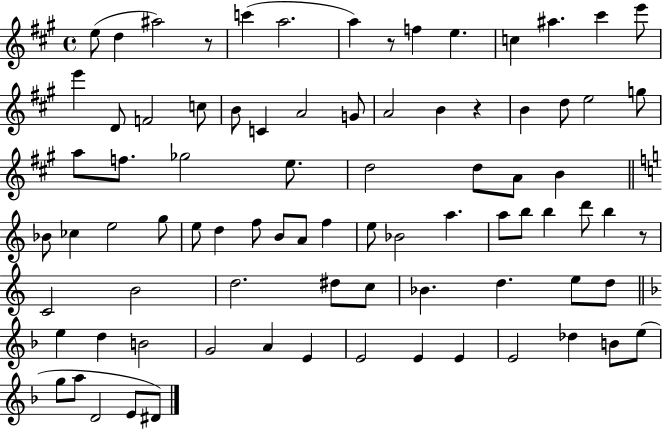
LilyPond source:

{
  \clef treble
  \time 4/4
  \defaultTimeSignature
  \key a \major
  e''8( d''4 ais''2) r8 | c'''4( a''2. | a''4) r8 f''4 e''4. | c''4 ais''4. cis'''4 e'''8 | \break e'''4 d'8 f'2 c''8 | b'8 c'4 a'2 g'8 | a'2 b'4 r4 | b'4 d''8 e''2 g''8 | \break a''8 f''8. ges''2 e''8. | d''2 d''8 a'8 b'4 | \bar "||" \break \key a \minor bes'8 ces''4 e''2 g''8 | e''8 d''4 f''8 b'8 a'8 f''4 | e''8 bes'2 a''4. | a''8 b''8 b''4 d'''8 b''4 r8 | \break c'2 b'2 | d''2. dis''8 c''8 | bes'4. d''4. e''8 d''8 | \bar "||" \break \key d \minor e''4 d''4 b'2 | g'2 a'4 e'4 | e'2 e'4 e'4 | e'2 des''4 b'8 e''8( | \break g''8 a''8 d'2 e'8 dis'8) | \bar "|."
}